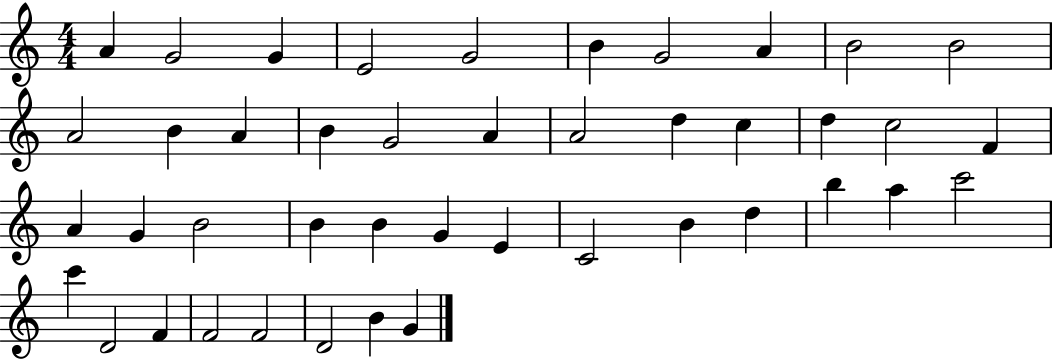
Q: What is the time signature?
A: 4/4